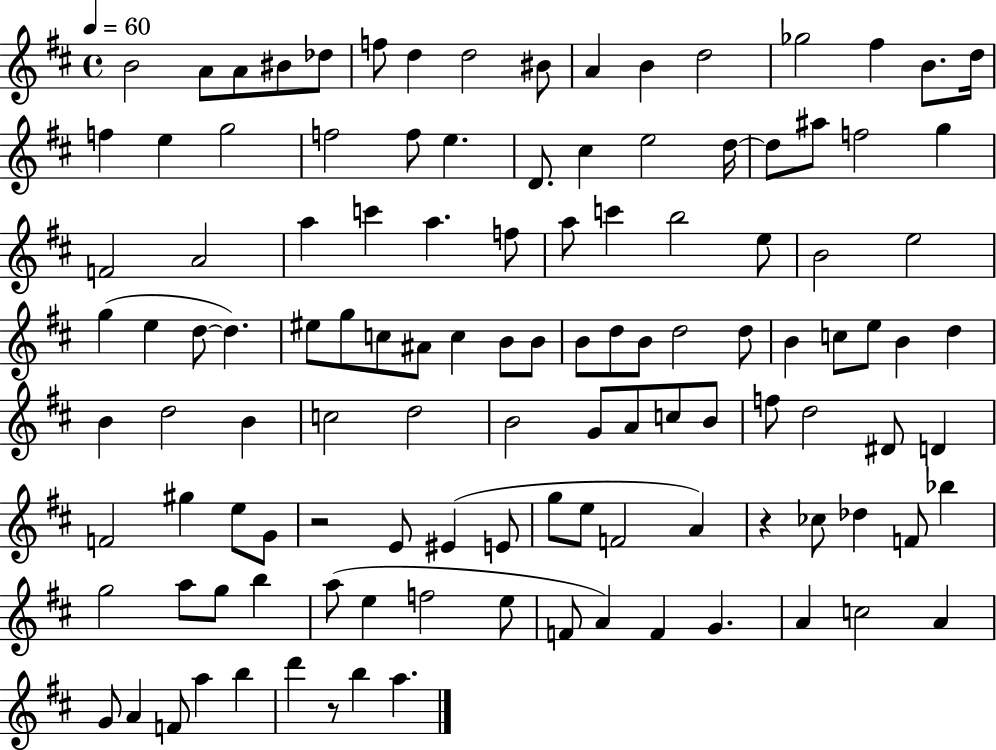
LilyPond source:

{
  \clef treble
  \time 4/4
  \defaultTimeSignature
  \key d \major
  \tempo 4 = 60
  b'2 a'8 a'8 bis'8 des''8 | f''8 d''4 d''2 bis'8 | a'4 b'4 d''2 | ges''2 fis''4 b'8. d''16 | \break f''4 e''4 g''2 | f''2 f''8 e''4. | d'8. cis''4 e''2 d''16~ | d''8 ais''8 f''2 g''4 | \break f'2 a'2 | a''4 c'''4 a''4. f''8 | a''8 c'''4 b''2 e''8 | b'2 e''2 | \break g''4( e''4 d''8~ d''4.) | eis''8 g''8 c''8 ais'8 c''4 b'8 b'8 | b'8 d''8 b'8 d''2 d''8 | b'4 c''8 e''8 b'4 d''4 | \break b'4 d''2 b'4 | c''2 d''2 | b'2 g'8 a'8 c''8 b'8 | f''8 d''2 dis'8 d'4 | \break f'2 gis''4 e''8 g'8 | r2 e'8 eis'4( e'8 | g''8 e''8 f'2 a'4) | r4 ces''8 des''4 f'8 bes''4 | \break g''2 a''8 g''8 b''4 | a''8( e''4 f''2 e''8 | f'8 a'4) f'4 g'4. | a'4 c''2 a'4 | \break g'8 a'4 f'8 a''4 b''4 | d'''4 r8 b''4 a''4. | \bar "|."
}